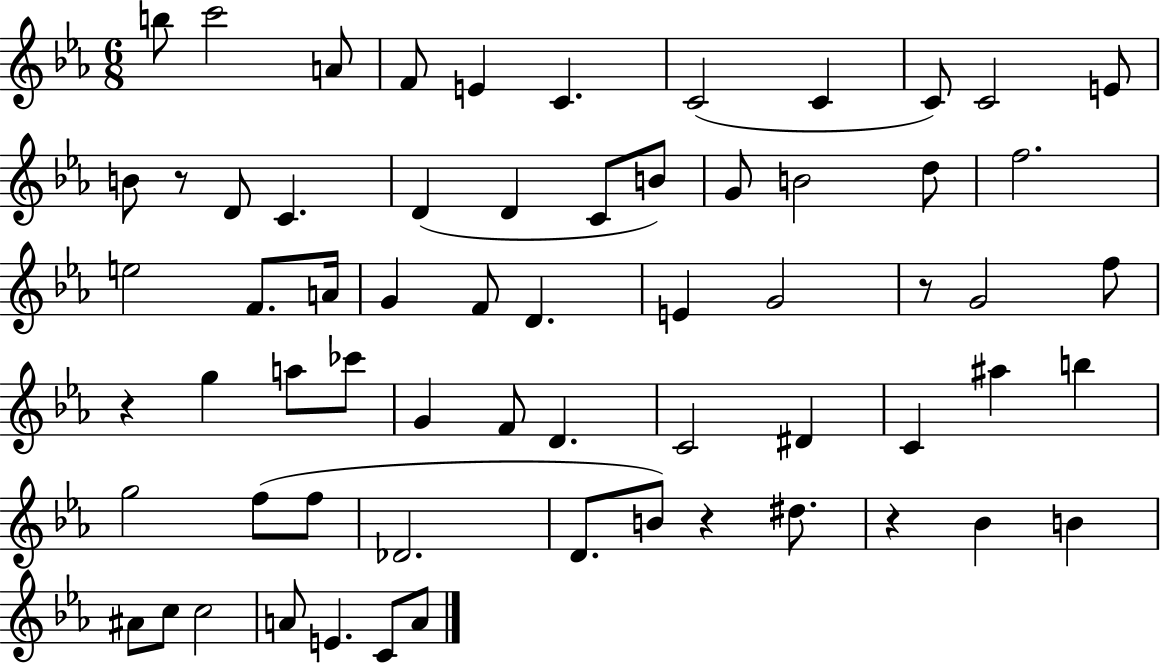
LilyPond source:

{
  \clef treble
  \numericTimeSignature
  \time 6/8
  \key ees \major
  b''8 c'''2 a'8 | f'8 e'4 c'4. | c'2( c'4 | c'8) c'2 e'8 | \break b'8 r8 d'8 c'4. | d'4( d'4 c'8 b'8) | g'8 b'2 d''8 | f''2. | \break e''2 f'8. a'16 | g'4 f'8 d'4. | e'4 g'2 | r8 g'2 f''8 | \break r4 g''4 a''8 ces'''8 | g'4 f'8 d'4. | c'2 dis'4 | c'4 ais''4 b''4 | \break g''2 f''8( f''8 | des'2. | d'8. b'8) r4 dis''8. | r4 bes'4 b'4 | \break ais'8 c''8 c''2 | a'8 e'4. c'8 a'8 | \bar "|."
}